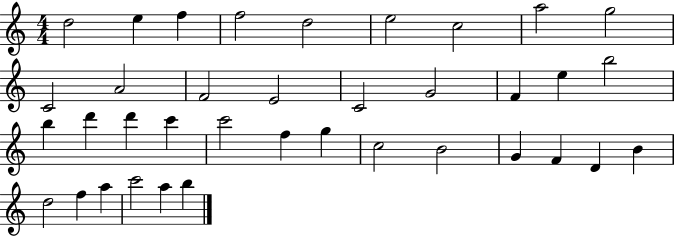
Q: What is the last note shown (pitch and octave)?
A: B5